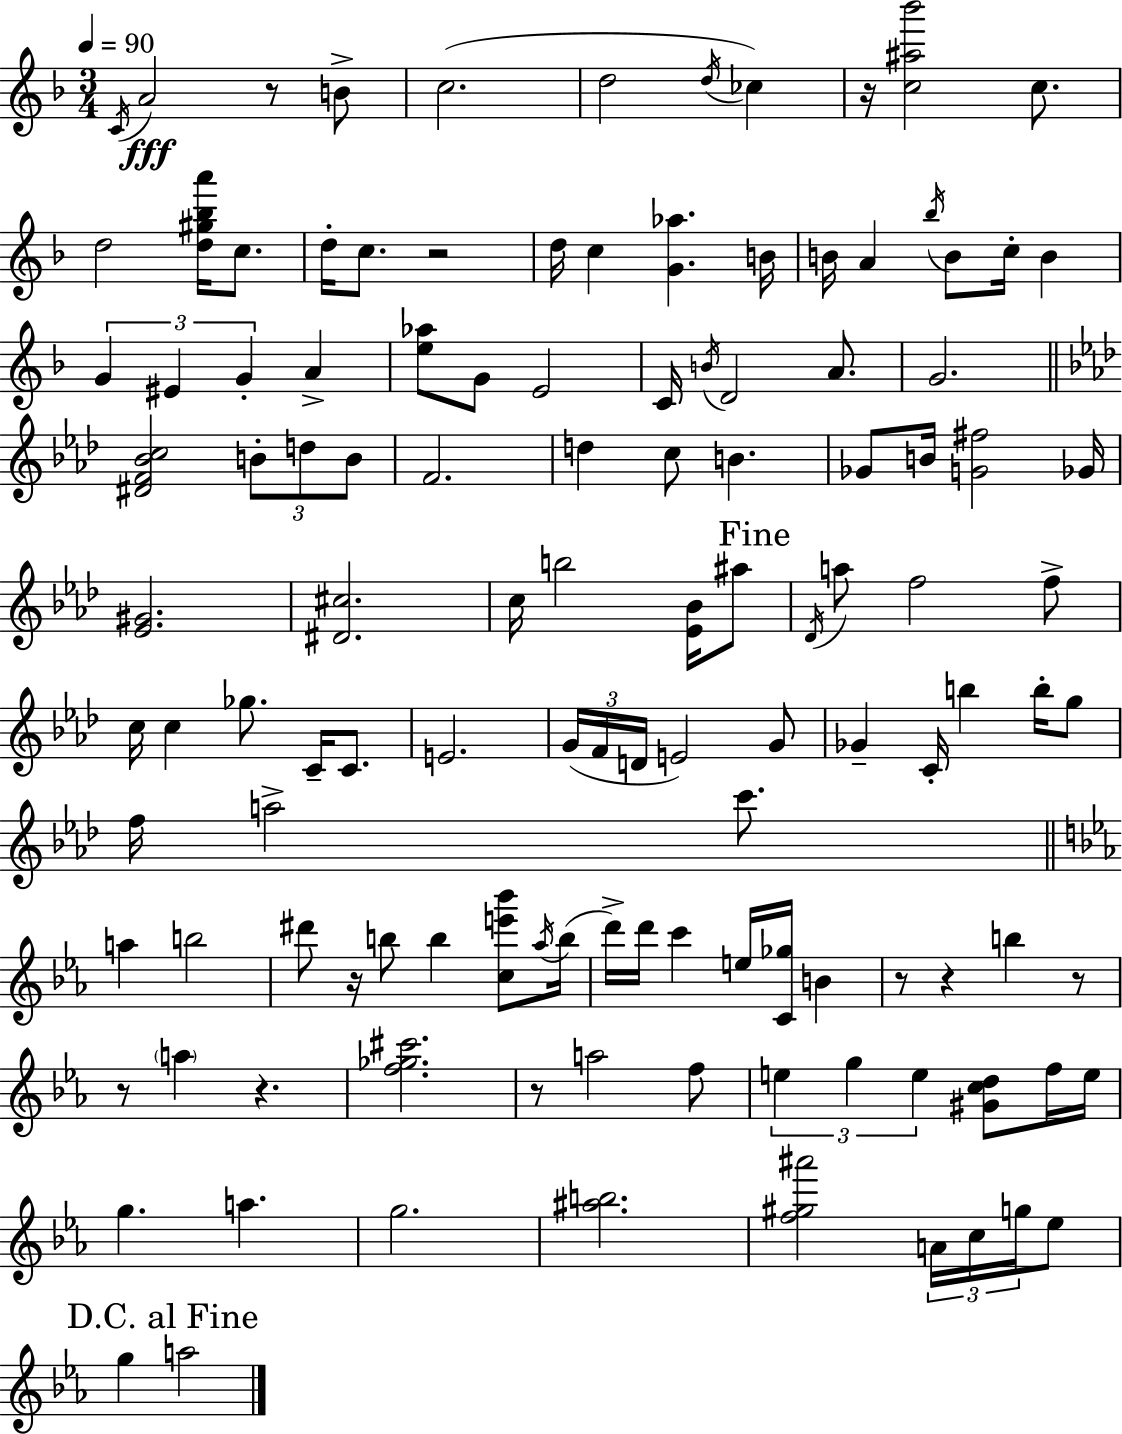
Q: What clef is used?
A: treble